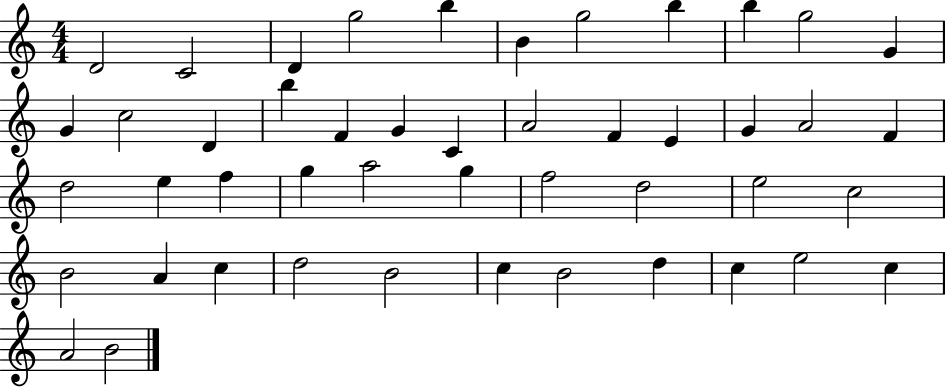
X:1
T:
M:4/4
L:1/8
K:C
D4 C4 | D2 g4 b2 | B2 g4 b2 | b2 g4 G2 |
G2 c4 D2 | b2 F2 G2 C2 | A4 F2 E2 | G2 A4 F2 |
d4 e2 f2 | g2 a4 g2 | f4 d4 | e4 c4 |
B4 A2 c2 | d4 B4 | c2 B4 d2 | c2 e4 c2 |
A4 B4 |]